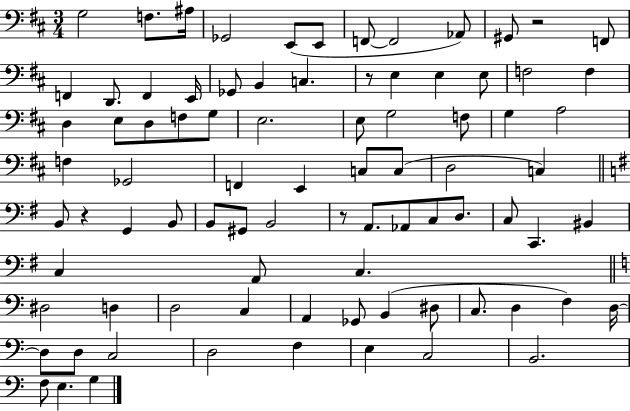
X:1
T:
M:3/4
L:1/8
K:D clef=bass
G,4 =F,3/2 ^A,/2 | _G,,4 (E,, E,, | =F,,- =F,,4 _A,,) | ^G,, z4 =F,, |
=F,,2 D,,3/2 =F,,2 E,,/2 | _G,, B,,2 =C,3 | z E,2 E,2 E, | =F,4 =F,2 |
D,2 E, D, =F, G, | E,6 | E, G,4 =F, | G,2 A,4 |
=F,2 _G,,4 | =F,,2 E,,2 =C, (=C, | D,4 =C,2) ||
K:G clef=bass
B,, z2 G,,2 B,, | B,, ^G,, B,,4 | z A,,3/2 _A,, C, D,3/2 | C, C,,3 ^B,,2 |
C,2 A,, C,3 ||
K:C clef=bass
^D,4 =D,2 | D,4 C,2 | A,,2 _G,, (B,,2 ^D, | C,3/2 D,2 F,2) D,/2- |
D, D, C,4 | D,4 F,2 | E,2 C,4 | B,,6 |
F, E,3 G,2 |]